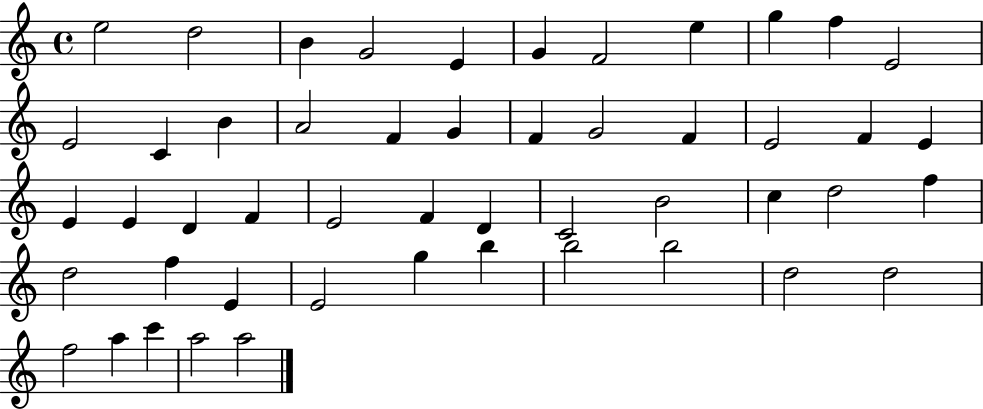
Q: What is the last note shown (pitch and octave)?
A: A5